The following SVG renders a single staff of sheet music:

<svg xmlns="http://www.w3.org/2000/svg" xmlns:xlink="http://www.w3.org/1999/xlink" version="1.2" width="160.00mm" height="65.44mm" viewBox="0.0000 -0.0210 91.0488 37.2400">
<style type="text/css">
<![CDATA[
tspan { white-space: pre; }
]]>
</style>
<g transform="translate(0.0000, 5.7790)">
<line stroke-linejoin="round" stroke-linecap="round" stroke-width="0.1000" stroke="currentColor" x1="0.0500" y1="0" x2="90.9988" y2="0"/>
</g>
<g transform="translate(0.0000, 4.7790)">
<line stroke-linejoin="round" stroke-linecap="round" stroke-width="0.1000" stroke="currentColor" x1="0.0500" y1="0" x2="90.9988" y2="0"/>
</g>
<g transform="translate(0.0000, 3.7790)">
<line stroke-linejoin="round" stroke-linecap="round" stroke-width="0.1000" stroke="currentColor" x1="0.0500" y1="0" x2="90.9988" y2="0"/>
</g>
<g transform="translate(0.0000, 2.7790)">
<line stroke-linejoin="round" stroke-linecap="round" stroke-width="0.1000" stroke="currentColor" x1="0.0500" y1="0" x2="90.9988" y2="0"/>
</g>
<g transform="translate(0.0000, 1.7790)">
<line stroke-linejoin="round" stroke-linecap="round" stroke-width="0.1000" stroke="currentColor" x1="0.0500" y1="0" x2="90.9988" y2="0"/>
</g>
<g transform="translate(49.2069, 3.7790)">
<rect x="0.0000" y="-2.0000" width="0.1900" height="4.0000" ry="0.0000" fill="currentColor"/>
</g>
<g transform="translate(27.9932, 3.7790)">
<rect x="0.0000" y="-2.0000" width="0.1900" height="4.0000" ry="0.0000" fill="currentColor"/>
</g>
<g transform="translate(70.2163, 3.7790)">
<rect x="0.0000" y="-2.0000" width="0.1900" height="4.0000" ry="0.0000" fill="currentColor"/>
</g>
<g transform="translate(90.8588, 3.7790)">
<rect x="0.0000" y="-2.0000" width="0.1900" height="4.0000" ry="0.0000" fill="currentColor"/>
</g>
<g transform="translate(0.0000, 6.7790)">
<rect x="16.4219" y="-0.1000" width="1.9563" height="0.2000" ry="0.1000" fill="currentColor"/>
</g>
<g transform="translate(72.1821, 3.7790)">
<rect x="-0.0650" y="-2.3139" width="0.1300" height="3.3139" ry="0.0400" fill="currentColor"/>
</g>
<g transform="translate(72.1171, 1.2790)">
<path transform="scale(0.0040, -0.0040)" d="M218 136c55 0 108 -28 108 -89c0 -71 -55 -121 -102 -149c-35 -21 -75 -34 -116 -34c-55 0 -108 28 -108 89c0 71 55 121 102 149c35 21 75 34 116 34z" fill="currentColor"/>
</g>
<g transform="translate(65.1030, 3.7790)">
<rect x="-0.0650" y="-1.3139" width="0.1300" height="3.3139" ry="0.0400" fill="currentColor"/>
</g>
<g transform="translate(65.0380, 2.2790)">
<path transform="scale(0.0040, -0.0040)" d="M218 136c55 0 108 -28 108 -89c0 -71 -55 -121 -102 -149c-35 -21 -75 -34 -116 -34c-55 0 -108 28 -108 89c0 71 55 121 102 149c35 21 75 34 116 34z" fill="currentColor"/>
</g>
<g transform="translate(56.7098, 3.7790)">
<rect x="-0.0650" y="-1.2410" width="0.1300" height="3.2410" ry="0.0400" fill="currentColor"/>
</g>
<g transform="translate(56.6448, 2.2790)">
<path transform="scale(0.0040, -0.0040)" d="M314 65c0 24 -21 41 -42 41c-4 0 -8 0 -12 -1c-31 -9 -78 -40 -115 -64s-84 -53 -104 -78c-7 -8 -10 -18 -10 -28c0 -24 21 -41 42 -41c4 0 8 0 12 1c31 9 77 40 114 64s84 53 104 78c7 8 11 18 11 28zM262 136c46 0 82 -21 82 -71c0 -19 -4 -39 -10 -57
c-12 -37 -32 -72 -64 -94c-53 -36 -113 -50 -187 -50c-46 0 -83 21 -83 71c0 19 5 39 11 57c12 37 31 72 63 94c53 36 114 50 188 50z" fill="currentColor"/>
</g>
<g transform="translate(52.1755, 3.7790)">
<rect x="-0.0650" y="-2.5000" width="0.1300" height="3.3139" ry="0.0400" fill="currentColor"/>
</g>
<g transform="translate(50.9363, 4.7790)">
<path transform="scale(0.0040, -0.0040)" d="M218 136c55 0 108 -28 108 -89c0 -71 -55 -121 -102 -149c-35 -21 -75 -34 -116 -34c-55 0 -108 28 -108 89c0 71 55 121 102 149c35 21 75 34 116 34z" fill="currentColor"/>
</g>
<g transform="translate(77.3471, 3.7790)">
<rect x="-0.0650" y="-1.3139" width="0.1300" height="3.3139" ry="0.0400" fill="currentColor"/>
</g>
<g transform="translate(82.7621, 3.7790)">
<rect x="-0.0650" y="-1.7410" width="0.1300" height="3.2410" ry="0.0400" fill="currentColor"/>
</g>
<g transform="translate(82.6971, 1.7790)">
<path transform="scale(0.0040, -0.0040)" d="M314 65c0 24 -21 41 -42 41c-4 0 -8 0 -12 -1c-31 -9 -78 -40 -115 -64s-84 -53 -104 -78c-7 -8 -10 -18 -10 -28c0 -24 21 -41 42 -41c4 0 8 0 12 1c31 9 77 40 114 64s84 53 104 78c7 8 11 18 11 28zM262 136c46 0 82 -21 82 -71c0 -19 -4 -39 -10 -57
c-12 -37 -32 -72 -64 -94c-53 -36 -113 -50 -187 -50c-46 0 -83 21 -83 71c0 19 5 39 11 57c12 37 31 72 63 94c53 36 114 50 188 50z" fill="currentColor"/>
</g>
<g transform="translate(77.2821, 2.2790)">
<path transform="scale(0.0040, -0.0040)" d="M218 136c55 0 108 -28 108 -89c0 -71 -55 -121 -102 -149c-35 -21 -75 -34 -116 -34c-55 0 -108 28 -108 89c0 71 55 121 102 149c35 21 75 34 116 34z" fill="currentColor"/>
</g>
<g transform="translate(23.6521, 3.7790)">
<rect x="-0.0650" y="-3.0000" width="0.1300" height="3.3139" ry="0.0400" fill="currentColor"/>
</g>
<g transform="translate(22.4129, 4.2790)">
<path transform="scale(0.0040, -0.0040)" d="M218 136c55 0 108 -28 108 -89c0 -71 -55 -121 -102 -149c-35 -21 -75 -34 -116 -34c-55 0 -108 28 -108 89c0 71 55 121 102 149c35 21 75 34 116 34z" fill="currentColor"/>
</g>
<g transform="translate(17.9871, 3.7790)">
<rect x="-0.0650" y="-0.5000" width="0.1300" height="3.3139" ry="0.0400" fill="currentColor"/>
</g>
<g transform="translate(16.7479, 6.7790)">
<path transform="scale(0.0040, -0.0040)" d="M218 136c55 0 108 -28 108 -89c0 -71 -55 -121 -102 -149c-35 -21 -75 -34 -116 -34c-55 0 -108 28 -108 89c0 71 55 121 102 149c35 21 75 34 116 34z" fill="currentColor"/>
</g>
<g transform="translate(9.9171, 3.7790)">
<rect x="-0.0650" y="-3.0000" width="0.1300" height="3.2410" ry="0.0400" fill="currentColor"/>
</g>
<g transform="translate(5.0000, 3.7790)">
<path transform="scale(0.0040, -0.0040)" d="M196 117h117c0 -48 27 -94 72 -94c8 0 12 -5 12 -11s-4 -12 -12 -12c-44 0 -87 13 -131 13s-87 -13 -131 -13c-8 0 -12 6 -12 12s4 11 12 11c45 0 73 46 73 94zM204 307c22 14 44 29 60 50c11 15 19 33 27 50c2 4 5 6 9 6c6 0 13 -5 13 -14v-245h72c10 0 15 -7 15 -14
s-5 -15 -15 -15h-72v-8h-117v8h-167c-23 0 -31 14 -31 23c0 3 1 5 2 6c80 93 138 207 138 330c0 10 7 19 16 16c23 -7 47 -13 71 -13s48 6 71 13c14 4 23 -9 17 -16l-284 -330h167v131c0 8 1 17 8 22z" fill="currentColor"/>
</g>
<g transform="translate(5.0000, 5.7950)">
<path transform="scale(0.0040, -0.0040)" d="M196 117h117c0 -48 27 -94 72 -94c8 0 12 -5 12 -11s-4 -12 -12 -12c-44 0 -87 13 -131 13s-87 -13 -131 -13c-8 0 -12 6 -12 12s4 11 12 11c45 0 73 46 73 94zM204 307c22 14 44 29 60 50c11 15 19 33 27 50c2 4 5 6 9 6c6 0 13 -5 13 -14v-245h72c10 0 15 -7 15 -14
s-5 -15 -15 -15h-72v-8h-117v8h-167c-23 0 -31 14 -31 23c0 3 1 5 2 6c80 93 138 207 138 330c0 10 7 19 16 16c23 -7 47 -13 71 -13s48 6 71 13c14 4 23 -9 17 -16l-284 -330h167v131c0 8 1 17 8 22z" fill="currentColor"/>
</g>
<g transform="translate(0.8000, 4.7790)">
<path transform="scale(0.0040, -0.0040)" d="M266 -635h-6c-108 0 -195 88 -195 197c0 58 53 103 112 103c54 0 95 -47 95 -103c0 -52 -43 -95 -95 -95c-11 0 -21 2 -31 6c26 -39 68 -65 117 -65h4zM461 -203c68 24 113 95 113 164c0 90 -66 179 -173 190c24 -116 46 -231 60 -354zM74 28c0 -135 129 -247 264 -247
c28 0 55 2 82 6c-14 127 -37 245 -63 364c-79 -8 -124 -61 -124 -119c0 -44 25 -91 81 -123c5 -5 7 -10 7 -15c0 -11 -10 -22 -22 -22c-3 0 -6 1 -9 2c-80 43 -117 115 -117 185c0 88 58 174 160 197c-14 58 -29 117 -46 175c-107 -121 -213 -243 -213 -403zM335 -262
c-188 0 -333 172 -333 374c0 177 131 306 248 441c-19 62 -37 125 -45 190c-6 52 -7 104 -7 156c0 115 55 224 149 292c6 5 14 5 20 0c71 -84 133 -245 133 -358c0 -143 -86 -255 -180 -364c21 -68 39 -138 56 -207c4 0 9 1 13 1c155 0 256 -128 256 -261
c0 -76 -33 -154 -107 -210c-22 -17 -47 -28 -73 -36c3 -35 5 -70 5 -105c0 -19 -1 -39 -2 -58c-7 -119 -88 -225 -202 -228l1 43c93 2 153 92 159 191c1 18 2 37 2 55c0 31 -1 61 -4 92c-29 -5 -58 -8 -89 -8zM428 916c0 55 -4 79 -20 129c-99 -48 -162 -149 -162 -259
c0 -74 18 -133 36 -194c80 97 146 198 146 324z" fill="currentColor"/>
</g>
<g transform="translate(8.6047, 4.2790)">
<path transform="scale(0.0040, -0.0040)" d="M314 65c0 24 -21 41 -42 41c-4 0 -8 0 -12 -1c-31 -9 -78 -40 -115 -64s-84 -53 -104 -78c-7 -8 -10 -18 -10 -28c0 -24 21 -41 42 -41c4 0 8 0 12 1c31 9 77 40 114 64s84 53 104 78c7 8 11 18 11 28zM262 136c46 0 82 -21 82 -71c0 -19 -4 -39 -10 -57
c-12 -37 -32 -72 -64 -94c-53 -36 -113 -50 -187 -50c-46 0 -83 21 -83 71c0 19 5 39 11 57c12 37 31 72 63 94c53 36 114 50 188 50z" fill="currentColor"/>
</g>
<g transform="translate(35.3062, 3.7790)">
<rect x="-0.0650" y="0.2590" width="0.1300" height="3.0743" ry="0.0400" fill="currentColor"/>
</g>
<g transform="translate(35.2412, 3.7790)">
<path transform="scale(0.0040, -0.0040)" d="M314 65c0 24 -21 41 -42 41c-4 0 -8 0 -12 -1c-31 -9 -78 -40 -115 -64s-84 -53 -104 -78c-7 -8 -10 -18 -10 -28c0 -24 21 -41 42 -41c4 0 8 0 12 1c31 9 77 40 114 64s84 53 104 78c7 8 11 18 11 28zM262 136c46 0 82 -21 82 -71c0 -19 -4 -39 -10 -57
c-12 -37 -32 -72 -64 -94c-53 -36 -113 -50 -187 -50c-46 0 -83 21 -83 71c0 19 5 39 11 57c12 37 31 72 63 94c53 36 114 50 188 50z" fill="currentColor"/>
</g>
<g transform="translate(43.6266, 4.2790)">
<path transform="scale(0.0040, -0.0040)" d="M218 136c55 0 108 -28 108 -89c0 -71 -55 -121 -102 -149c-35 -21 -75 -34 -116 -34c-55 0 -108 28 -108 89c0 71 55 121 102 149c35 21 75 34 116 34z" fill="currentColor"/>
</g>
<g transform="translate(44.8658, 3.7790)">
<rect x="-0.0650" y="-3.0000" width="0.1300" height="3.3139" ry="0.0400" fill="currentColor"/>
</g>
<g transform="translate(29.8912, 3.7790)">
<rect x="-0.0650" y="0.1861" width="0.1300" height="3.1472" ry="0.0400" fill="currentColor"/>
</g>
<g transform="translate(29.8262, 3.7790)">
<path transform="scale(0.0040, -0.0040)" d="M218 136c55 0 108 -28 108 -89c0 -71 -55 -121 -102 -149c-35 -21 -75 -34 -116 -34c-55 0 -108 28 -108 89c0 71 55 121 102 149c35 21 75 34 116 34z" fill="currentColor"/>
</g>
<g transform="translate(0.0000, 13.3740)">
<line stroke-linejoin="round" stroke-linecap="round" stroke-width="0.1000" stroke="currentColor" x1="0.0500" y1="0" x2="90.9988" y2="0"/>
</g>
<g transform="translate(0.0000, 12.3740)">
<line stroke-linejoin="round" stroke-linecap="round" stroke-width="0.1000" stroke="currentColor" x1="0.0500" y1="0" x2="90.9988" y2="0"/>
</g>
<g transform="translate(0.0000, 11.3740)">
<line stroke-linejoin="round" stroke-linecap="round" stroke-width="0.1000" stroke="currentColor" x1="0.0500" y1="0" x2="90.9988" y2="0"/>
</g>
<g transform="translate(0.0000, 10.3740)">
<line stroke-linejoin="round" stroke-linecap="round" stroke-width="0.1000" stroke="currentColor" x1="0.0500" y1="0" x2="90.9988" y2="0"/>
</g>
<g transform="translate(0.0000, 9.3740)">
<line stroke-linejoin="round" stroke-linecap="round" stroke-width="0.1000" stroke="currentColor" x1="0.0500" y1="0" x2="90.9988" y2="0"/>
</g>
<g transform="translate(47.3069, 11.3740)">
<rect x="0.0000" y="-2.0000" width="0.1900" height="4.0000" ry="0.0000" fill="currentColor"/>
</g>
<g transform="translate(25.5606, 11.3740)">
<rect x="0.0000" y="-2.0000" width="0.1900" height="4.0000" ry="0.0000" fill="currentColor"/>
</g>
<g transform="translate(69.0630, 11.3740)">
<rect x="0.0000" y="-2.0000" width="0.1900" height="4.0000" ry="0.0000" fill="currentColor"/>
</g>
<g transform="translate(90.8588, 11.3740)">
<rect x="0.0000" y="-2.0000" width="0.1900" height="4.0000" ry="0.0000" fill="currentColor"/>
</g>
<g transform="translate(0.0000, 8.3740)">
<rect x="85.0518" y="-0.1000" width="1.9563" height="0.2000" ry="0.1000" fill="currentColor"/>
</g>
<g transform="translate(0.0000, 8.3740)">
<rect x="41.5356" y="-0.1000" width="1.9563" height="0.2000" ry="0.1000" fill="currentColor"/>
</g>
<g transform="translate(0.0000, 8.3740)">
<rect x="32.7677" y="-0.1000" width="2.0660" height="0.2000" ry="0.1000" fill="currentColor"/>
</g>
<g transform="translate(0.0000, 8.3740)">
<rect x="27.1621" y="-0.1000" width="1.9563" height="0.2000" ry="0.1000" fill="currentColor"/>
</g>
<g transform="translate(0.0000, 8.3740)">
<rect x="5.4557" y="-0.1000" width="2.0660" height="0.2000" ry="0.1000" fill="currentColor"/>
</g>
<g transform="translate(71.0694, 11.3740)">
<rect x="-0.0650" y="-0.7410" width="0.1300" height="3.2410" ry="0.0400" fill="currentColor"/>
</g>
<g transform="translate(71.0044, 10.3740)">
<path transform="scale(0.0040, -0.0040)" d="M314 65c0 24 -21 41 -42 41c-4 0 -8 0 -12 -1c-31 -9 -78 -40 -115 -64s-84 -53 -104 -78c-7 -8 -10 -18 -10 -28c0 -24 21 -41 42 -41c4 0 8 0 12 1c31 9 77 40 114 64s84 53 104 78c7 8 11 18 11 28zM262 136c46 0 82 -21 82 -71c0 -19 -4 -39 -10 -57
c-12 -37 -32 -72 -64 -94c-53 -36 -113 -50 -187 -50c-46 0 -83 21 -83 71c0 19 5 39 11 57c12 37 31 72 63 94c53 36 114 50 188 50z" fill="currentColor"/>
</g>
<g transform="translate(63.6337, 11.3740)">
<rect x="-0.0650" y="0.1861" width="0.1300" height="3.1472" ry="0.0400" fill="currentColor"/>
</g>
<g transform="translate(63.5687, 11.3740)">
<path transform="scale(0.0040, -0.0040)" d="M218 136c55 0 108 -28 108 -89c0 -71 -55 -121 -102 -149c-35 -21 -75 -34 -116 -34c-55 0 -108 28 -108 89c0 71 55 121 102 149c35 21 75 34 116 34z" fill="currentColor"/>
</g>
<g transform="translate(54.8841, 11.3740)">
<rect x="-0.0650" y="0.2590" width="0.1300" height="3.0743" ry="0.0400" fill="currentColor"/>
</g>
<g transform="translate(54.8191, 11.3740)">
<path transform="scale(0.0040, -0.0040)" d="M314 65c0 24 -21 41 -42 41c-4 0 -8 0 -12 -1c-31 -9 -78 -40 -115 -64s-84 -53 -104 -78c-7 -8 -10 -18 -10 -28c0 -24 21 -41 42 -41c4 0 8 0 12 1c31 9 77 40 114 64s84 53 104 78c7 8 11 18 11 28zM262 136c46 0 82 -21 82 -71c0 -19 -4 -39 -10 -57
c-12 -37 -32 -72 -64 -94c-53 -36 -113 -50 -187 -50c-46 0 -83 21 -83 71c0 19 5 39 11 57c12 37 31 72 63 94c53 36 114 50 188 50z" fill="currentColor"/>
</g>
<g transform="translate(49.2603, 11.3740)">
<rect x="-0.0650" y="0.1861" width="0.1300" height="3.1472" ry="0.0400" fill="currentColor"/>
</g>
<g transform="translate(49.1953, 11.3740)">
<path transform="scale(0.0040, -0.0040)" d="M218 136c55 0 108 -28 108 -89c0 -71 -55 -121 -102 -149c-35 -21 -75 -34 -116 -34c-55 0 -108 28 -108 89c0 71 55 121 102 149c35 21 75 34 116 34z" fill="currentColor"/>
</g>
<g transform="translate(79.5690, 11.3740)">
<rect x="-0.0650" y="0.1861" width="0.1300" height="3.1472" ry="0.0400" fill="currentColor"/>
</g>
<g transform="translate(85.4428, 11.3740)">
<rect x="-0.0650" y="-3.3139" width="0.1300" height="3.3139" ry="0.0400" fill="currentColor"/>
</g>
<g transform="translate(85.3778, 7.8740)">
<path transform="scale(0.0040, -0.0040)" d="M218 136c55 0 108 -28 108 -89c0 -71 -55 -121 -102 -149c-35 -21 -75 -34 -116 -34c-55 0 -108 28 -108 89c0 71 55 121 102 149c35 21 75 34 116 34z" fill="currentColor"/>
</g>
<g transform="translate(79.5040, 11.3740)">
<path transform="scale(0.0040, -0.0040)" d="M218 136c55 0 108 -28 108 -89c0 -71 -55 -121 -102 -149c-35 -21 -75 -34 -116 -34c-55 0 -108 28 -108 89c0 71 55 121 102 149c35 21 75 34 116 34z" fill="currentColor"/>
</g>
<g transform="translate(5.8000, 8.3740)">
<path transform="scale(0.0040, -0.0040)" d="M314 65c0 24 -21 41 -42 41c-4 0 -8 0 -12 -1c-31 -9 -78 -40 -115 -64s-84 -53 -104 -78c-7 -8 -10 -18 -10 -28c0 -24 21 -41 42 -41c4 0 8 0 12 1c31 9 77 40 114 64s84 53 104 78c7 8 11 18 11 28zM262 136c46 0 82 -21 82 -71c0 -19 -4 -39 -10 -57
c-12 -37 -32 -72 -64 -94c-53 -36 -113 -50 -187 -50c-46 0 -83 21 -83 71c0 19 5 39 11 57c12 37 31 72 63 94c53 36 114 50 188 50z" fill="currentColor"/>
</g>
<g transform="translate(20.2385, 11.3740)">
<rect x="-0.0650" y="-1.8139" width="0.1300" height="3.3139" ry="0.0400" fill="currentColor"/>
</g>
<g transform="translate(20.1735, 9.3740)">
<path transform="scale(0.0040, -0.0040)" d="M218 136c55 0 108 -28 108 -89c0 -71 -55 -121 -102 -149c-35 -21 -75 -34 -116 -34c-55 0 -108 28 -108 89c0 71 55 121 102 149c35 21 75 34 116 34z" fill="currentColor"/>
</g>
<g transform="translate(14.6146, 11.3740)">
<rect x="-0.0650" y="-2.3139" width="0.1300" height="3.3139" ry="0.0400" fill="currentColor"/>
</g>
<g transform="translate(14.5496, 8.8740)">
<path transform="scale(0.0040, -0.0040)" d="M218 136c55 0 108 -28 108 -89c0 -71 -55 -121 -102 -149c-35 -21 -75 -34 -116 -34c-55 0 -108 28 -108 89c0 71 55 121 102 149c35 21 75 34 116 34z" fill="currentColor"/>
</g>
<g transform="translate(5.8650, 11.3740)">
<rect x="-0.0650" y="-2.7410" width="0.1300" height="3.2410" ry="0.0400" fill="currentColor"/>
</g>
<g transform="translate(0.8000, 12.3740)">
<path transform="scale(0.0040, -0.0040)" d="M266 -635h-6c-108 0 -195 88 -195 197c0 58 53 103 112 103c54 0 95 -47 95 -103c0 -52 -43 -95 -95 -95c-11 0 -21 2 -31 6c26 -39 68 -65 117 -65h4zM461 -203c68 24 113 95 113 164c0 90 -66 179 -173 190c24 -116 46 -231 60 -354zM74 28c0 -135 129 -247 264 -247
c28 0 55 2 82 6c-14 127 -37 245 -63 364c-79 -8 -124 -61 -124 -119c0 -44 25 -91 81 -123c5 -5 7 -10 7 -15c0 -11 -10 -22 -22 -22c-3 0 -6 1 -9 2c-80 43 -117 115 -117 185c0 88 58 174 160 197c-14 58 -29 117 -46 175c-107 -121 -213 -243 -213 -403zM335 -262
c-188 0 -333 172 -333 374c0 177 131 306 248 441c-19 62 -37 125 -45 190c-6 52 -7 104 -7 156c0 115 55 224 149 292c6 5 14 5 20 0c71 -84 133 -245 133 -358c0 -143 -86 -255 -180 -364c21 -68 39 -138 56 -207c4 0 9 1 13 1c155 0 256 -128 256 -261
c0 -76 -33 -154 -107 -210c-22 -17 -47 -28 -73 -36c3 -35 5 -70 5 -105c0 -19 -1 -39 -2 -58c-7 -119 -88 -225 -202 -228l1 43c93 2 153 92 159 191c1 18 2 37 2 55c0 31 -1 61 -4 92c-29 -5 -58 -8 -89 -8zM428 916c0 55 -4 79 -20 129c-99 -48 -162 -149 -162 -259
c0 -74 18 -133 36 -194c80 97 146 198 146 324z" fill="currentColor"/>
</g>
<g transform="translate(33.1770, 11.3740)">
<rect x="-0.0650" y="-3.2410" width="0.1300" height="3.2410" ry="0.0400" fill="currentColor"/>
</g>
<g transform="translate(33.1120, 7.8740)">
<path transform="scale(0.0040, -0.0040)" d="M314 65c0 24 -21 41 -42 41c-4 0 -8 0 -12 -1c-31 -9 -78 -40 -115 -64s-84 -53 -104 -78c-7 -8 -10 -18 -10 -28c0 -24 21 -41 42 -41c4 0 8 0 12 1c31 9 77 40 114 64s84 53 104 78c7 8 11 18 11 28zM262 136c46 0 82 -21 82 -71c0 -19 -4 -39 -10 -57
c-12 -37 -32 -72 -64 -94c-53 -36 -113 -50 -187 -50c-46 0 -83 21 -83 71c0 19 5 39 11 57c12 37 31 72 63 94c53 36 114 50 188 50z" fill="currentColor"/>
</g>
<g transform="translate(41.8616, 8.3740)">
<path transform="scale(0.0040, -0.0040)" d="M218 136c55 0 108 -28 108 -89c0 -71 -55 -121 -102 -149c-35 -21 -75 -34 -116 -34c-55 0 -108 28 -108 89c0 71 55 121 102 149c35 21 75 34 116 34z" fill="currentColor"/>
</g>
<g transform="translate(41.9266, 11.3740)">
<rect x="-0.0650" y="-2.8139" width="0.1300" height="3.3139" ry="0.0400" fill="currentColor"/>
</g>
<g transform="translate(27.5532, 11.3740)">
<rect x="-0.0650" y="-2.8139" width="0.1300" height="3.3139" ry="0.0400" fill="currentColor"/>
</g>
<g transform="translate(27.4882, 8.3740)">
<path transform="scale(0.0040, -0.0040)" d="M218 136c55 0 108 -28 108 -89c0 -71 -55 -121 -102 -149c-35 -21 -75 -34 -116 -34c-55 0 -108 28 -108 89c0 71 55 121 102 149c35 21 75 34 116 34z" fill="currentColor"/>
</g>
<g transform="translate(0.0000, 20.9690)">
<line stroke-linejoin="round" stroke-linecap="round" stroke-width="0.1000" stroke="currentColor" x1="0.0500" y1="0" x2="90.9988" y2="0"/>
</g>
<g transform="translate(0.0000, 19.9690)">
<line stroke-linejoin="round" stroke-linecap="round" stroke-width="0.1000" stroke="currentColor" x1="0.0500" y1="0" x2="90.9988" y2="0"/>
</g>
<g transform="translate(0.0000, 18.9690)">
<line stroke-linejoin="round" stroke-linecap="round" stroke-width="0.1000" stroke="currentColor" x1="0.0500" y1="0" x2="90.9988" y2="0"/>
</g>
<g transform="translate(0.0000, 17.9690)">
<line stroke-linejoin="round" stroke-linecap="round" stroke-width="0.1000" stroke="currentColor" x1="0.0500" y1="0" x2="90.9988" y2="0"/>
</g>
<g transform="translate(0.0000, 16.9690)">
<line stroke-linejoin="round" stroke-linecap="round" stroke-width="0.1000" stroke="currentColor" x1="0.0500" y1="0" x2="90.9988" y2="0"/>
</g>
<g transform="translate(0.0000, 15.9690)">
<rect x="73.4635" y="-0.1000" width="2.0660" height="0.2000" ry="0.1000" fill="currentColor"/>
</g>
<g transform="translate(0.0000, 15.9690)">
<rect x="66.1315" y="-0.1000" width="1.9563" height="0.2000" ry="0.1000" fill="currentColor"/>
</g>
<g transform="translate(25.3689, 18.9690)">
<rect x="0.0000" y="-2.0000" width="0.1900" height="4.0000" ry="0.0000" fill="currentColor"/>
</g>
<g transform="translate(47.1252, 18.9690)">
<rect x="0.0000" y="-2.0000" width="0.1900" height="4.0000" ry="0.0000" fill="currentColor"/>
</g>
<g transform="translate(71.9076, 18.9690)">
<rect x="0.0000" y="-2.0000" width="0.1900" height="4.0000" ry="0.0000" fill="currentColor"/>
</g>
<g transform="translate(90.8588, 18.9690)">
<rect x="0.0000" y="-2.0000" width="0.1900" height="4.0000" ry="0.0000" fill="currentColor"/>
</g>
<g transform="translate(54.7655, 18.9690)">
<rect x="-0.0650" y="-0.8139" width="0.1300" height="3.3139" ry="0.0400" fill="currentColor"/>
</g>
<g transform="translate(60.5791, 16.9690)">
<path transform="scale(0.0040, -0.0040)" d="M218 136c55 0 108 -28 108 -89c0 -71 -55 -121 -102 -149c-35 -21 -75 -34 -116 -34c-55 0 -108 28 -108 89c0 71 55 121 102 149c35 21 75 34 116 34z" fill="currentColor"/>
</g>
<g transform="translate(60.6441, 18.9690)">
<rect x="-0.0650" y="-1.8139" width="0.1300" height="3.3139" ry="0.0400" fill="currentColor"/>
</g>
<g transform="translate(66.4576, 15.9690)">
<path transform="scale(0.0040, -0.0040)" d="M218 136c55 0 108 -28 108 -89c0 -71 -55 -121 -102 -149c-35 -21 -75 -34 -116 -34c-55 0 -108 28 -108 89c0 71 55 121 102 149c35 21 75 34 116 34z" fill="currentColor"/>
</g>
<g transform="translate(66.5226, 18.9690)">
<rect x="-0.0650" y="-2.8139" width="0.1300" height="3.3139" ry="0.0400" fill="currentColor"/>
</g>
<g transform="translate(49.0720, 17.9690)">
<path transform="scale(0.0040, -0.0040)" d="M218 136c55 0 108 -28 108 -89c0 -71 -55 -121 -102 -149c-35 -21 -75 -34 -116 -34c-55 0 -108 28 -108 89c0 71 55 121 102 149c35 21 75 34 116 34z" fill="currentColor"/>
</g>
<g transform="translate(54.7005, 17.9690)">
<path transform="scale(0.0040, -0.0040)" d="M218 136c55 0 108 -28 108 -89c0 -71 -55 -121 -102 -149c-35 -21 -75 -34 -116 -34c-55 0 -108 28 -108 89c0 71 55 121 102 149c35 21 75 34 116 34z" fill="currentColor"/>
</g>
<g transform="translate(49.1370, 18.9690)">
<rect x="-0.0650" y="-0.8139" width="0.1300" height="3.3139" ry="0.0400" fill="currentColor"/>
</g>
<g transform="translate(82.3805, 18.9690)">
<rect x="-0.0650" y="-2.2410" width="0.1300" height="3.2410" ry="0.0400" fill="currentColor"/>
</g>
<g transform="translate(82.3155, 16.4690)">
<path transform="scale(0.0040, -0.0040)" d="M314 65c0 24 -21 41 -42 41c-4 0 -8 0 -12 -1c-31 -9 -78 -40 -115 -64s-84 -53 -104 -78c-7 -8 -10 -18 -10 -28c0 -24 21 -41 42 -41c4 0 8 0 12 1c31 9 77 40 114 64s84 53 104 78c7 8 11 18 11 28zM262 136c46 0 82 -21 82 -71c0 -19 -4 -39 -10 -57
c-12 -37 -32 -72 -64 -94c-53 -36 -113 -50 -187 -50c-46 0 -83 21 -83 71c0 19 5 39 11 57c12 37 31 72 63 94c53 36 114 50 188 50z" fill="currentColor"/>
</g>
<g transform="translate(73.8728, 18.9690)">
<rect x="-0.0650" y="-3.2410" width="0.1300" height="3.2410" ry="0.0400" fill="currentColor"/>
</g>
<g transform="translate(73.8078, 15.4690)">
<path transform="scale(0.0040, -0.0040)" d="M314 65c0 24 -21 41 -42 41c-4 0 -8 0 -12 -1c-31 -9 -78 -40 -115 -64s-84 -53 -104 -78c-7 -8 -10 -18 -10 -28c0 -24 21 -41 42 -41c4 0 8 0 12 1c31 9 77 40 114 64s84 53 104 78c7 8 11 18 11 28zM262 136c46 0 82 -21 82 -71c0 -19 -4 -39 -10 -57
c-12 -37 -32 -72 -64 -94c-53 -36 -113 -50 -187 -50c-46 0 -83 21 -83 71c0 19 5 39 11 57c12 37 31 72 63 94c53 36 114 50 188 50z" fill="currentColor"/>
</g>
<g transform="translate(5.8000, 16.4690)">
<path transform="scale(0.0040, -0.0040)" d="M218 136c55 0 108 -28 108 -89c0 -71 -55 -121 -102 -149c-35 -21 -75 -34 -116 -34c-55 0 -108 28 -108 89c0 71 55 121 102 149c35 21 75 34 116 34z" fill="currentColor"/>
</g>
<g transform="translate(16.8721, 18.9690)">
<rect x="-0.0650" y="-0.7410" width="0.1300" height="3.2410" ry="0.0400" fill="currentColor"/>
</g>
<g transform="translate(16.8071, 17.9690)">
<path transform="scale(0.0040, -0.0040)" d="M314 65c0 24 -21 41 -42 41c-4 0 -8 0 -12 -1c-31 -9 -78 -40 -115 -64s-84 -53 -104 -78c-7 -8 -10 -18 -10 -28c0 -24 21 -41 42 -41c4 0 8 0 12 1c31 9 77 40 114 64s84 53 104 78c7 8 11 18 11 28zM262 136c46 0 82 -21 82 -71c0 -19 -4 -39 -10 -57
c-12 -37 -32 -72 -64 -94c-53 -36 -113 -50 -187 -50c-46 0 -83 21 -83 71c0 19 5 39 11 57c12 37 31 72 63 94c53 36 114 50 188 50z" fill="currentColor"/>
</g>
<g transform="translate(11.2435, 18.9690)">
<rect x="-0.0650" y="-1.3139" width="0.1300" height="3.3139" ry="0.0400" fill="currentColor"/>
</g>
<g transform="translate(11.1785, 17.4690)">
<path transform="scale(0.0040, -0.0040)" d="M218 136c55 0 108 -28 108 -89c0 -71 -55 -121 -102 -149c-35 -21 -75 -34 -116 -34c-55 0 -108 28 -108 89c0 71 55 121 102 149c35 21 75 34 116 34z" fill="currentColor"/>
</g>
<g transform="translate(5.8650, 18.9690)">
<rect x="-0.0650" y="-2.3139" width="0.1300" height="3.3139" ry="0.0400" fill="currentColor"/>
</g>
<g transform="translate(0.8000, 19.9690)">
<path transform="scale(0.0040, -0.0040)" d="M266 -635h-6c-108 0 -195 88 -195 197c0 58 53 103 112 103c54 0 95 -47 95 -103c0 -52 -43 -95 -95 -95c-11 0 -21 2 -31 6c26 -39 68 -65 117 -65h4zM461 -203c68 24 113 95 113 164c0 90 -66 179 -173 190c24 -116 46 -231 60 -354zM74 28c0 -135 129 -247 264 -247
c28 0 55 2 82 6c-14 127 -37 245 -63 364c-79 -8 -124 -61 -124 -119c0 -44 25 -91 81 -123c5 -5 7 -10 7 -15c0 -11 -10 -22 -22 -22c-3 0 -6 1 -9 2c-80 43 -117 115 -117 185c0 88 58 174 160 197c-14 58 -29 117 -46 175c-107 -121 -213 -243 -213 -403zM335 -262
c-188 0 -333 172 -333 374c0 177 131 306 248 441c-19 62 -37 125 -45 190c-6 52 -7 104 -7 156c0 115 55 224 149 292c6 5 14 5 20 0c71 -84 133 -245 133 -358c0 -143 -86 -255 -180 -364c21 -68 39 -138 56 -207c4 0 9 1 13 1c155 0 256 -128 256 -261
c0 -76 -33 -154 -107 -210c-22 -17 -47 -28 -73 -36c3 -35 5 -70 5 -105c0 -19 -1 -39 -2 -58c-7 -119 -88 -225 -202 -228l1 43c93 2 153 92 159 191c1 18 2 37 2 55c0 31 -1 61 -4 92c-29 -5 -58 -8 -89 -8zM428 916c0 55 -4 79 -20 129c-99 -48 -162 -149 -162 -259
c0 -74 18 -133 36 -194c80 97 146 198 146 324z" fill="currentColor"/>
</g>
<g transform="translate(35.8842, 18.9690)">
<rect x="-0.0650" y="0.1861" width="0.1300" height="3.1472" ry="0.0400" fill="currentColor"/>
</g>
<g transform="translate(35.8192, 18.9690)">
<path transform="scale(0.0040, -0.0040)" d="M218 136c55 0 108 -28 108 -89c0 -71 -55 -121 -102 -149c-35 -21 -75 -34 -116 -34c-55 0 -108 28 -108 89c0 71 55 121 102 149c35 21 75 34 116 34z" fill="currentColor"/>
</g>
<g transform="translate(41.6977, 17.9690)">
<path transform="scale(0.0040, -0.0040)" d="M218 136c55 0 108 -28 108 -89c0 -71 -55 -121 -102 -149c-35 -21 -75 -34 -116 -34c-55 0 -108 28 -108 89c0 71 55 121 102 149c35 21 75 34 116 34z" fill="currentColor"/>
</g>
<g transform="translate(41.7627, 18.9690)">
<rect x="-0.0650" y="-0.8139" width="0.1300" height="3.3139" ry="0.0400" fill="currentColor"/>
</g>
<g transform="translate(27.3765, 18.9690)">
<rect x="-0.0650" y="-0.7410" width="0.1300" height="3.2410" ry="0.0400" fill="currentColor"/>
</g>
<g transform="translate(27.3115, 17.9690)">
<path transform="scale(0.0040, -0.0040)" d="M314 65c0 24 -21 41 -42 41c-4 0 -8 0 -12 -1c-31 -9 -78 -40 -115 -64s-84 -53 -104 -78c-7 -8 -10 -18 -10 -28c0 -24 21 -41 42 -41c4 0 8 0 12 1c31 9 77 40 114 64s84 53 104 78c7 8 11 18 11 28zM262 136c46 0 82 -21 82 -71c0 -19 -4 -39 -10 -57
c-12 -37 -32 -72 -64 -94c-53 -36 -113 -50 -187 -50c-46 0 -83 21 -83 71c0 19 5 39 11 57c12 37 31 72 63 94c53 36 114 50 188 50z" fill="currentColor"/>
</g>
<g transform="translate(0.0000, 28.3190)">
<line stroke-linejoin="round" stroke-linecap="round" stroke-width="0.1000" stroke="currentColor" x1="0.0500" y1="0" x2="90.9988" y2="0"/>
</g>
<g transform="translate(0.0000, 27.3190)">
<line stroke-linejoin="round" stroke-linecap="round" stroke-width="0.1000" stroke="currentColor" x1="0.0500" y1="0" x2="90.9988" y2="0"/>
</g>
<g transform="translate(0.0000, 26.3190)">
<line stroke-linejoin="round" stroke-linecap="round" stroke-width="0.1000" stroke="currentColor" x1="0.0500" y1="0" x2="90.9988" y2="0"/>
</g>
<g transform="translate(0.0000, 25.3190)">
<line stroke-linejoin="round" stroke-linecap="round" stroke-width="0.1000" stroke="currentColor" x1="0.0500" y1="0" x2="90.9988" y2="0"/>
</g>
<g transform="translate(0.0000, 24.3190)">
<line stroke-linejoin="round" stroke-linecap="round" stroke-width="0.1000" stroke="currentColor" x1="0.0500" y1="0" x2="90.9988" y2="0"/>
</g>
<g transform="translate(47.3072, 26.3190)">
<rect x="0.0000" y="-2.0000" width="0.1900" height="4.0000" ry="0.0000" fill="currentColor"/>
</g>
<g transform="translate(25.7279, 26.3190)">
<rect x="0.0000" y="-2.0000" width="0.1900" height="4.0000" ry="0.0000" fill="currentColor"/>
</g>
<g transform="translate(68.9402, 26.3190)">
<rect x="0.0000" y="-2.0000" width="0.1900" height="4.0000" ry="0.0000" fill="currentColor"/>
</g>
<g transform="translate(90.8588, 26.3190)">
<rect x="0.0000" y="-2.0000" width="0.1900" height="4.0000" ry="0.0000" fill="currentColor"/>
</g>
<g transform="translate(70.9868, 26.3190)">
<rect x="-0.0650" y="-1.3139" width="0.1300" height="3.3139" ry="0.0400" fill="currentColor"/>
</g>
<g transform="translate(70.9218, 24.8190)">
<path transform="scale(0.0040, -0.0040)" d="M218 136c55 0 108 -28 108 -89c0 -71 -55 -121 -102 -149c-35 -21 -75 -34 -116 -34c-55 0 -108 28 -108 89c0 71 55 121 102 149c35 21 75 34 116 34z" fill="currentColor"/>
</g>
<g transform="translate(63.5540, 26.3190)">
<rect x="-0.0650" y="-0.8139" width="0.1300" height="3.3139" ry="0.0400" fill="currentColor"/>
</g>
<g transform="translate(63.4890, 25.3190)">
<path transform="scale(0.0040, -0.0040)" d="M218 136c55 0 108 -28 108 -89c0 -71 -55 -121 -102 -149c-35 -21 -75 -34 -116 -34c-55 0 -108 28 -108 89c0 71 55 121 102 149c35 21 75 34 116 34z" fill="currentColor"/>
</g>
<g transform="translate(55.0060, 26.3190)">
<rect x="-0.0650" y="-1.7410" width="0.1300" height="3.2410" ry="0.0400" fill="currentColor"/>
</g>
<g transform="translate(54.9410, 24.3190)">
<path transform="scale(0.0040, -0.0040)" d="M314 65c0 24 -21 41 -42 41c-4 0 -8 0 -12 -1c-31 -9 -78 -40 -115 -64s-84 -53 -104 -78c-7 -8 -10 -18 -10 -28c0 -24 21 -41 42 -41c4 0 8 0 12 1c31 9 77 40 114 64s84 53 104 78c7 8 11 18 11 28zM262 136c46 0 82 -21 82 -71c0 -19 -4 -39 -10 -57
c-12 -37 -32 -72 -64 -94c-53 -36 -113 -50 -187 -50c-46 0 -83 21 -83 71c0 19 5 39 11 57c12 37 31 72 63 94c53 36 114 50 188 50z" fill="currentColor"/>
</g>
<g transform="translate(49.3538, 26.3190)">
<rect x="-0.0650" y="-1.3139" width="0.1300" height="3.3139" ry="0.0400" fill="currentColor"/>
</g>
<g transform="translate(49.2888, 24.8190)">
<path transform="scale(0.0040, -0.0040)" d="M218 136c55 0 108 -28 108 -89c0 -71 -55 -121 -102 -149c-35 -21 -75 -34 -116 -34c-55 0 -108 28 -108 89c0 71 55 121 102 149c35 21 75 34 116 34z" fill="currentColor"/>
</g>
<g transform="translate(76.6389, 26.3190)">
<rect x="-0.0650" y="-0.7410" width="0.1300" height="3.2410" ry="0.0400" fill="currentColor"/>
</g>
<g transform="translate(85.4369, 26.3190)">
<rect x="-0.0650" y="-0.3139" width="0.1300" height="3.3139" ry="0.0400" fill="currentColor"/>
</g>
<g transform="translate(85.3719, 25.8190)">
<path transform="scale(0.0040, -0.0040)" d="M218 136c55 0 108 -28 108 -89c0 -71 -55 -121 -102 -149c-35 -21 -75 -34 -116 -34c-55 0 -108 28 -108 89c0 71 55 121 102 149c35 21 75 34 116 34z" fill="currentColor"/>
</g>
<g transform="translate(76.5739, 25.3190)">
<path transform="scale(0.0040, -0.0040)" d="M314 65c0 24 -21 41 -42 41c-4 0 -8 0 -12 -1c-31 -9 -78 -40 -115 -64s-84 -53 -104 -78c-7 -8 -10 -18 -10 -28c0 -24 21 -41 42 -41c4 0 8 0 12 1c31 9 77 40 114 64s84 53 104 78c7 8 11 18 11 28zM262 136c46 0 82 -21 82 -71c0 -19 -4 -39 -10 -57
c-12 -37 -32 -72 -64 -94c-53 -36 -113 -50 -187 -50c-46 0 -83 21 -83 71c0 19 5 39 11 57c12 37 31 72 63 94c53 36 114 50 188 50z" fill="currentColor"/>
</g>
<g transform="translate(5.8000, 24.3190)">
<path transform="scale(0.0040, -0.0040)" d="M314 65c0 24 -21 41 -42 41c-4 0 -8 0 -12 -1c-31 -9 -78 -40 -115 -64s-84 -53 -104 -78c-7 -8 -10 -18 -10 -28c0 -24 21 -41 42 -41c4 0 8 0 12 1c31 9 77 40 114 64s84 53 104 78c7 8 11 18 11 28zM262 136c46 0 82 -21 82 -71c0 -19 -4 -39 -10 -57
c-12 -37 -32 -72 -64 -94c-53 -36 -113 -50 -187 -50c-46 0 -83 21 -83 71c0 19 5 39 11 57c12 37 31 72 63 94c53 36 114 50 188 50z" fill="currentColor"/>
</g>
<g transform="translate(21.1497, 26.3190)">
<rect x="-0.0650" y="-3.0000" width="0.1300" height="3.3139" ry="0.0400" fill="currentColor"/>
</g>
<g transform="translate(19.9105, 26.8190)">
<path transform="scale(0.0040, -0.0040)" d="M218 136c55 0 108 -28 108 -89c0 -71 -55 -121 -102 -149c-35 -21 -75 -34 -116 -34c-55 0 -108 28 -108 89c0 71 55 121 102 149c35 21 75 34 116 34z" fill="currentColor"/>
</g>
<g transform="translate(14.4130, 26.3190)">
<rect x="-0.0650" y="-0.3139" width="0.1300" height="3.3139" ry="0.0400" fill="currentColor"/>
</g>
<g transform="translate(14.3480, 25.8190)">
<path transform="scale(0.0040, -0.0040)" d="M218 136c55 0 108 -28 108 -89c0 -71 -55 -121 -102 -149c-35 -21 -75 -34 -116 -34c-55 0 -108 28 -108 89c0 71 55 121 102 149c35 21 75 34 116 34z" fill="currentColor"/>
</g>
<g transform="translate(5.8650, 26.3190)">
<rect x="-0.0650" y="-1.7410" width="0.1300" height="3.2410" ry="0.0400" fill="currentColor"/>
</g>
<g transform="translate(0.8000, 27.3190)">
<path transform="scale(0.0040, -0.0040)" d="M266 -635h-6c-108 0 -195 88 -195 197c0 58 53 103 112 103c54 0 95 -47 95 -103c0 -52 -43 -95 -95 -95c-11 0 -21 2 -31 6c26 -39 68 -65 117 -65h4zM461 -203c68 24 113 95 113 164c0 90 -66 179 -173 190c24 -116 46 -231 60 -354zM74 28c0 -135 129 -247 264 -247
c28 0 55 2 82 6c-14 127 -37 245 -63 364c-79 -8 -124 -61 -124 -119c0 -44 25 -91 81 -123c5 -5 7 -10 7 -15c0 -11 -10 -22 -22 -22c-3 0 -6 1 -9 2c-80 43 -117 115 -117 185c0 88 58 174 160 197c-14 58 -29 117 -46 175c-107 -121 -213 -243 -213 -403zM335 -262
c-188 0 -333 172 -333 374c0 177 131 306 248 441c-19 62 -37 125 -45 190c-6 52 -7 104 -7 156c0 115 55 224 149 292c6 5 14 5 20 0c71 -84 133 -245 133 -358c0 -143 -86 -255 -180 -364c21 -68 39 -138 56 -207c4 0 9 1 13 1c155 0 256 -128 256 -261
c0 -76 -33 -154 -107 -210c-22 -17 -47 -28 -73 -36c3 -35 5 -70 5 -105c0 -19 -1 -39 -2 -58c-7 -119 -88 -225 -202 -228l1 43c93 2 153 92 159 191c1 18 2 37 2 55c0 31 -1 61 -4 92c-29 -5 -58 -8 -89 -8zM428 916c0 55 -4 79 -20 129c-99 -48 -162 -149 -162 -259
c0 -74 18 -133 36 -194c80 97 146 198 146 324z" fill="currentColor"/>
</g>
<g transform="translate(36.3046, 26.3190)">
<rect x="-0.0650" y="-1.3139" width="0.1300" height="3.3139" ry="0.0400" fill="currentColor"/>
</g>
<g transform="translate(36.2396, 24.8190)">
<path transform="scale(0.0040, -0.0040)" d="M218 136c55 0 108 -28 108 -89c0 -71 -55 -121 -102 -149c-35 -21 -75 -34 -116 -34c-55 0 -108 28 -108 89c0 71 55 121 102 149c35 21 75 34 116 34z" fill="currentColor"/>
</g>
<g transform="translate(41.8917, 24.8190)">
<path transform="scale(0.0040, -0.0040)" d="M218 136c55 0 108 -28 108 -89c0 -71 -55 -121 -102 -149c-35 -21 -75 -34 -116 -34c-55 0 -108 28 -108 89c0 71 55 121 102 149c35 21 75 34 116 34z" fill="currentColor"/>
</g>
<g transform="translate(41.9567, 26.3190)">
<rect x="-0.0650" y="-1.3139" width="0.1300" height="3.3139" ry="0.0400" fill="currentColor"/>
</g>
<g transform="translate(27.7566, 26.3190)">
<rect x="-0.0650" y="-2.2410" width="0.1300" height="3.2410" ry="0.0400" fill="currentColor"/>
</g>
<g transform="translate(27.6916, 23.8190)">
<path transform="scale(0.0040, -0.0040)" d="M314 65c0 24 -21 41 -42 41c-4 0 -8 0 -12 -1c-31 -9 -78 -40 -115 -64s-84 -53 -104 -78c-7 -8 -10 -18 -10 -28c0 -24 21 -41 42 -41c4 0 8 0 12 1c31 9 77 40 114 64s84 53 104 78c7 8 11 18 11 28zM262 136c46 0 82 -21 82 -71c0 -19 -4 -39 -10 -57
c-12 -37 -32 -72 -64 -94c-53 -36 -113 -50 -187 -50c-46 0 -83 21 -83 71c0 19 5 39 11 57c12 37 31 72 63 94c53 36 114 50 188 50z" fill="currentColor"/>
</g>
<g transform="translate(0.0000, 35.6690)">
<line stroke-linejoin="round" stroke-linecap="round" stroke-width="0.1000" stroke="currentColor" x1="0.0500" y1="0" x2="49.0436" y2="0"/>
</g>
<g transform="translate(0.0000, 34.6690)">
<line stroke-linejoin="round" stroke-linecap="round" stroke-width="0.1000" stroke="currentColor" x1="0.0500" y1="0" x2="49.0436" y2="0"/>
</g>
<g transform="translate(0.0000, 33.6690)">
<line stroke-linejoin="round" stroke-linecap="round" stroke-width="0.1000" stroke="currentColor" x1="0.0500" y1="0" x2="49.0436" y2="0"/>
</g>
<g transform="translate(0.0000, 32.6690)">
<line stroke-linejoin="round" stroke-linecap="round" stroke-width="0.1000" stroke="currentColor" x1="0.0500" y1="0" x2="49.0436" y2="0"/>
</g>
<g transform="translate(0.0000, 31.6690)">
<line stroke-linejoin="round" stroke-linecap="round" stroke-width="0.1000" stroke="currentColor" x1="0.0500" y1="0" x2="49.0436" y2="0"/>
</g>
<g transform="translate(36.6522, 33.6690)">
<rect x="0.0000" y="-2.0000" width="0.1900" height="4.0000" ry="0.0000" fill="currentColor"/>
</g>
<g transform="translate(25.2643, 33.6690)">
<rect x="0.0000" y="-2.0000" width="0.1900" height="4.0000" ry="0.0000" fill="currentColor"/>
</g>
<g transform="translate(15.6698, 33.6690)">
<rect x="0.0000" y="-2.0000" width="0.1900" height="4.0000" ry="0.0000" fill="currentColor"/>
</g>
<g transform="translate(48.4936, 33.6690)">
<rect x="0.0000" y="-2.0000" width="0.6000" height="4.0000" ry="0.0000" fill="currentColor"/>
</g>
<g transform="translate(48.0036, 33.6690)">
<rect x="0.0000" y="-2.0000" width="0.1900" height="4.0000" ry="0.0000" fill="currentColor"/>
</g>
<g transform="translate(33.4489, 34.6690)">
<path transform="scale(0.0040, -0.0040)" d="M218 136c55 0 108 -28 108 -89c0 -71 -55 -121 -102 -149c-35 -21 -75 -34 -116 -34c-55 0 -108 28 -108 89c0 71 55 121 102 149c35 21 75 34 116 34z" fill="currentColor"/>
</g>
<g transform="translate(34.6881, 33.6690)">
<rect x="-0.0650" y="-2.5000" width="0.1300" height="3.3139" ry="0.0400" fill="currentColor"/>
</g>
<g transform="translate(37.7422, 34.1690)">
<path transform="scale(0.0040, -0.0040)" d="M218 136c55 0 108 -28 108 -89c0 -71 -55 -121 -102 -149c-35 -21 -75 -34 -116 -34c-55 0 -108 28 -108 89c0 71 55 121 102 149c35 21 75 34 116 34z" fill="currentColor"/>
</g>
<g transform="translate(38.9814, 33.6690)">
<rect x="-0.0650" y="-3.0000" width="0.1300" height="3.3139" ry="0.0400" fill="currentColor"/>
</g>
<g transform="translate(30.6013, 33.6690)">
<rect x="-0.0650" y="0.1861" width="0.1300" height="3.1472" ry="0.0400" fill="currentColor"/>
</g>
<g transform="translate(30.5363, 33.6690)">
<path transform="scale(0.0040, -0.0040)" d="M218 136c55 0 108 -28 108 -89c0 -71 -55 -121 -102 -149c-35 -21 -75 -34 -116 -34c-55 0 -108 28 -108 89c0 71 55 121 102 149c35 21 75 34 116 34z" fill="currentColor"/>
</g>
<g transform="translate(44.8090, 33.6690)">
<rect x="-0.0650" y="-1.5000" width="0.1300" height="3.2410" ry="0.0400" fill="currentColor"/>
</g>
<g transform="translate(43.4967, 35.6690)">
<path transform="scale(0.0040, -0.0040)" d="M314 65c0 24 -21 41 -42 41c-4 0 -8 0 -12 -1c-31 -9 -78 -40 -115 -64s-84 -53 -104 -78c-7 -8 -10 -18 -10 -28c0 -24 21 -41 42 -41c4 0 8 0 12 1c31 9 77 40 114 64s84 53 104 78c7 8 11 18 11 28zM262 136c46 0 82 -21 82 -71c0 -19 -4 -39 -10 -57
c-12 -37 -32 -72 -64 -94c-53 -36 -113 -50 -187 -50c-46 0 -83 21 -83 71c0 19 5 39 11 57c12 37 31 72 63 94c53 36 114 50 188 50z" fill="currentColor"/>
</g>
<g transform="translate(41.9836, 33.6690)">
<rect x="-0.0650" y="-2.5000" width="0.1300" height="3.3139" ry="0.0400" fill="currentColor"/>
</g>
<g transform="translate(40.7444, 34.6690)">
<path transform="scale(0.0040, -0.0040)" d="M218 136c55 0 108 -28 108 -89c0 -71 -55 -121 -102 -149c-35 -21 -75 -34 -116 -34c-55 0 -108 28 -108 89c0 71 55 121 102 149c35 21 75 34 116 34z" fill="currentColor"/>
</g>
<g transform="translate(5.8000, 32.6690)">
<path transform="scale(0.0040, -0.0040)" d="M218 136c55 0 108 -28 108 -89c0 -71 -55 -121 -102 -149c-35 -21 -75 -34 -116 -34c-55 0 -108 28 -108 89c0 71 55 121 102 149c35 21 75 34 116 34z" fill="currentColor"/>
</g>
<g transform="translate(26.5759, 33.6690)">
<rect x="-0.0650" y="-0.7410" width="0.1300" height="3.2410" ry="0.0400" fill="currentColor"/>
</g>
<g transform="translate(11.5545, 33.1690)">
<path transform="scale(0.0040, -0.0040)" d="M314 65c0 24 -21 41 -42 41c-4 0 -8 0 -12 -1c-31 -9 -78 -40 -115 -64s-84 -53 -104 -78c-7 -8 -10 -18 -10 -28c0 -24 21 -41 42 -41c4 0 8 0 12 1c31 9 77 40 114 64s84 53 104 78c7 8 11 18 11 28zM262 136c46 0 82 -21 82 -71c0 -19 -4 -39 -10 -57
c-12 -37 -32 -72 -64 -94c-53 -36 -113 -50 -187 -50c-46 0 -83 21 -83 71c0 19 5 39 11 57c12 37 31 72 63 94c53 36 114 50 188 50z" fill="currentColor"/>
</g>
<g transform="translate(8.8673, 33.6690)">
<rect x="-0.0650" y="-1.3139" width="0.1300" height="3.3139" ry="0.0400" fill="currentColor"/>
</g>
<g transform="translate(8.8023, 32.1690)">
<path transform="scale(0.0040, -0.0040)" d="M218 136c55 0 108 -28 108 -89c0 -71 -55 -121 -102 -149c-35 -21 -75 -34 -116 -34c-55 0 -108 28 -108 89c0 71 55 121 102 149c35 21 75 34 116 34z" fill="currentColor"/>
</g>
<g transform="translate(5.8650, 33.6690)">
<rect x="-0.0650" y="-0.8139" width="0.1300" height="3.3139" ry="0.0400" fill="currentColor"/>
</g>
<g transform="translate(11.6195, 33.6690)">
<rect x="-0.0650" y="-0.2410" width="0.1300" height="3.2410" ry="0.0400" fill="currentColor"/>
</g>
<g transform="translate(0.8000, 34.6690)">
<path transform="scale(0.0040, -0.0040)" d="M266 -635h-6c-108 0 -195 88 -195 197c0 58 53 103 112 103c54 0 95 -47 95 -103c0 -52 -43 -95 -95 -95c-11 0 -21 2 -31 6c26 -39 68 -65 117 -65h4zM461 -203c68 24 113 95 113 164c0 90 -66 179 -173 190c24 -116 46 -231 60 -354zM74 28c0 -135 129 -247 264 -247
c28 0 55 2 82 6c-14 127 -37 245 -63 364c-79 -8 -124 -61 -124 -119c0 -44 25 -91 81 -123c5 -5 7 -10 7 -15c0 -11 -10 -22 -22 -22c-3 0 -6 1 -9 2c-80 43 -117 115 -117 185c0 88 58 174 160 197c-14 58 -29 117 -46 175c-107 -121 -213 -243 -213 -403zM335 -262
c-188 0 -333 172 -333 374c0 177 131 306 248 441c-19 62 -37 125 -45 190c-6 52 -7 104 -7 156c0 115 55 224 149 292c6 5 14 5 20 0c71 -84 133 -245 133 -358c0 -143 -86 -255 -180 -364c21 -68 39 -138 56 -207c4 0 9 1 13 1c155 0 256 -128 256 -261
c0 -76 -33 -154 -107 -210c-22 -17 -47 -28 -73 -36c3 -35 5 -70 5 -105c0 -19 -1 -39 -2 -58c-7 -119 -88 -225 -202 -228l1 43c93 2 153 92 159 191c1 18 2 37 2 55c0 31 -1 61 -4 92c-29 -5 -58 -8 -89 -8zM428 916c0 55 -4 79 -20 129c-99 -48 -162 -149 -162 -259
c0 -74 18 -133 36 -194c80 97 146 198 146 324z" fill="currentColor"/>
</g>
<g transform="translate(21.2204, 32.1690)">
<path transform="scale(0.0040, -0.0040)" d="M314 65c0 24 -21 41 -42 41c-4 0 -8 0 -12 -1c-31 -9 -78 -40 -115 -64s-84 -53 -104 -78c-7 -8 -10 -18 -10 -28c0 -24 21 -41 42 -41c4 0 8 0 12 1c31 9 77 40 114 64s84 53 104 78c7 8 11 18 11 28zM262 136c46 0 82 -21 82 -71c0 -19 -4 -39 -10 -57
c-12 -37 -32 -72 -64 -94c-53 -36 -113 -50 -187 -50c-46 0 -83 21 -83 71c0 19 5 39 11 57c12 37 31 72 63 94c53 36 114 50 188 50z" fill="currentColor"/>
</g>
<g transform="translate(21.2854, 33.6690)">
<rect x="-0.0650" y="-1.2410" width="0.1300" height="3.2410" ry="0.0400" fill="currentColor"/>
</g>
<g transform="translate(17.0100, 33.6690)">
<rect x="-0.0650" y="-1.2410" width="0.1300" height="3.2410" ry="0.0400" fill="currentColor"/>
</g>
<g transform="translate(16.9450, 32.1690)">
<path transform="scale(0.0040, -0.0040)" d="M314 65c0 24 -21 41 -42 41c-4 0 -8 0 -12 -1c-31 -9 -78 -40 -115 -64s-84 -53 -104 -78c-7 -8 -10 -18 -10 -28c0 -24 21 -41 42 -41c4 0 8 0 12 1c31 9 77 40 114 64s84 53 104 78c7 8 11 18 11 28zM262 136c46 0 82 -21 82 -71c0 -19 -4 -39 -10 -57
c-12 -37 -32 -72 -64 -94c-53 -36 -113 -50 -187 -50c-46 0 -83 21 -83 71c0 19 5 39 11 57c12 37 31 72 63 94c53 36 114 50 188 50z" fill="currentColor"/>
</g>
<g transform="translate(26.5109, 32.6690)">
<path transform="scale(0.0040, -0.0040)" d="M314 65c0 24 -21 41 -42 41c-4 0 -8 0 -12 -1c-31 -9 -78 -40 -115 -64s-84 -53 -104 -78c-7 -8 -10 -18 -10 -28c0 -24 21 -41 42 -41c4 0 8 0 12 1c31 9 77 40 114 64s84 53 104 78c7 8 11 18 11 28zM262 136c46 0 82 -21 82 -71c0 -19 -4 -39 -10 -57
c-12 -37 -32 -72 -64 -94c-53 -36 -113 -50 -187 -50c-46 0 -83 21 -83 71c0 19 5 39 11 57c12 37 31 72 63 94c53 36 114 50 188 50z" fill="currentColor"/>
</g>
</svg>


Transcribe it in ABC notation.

X:1
T:
M:4/4
L:1/8
K:C
A4 C2 A2 | B2 B4 A2 | G2 e4 e2 | g2 e2 f4 |
a4 g2 f2 | a2 b4 a2 | B2 B4 B2 | d4 B2 b2 |
g2 e2 d4 | d4 B2 d2 | d2 d2 f2 a2 | b4 g4 |
f4 c2 A2 | g4 e2 e2 | e2 f4 d2 | e2 d4 c2 |
d2 e2 c4 | e4 e4 | d4 B2 G2 | A2 G2 E4 |]